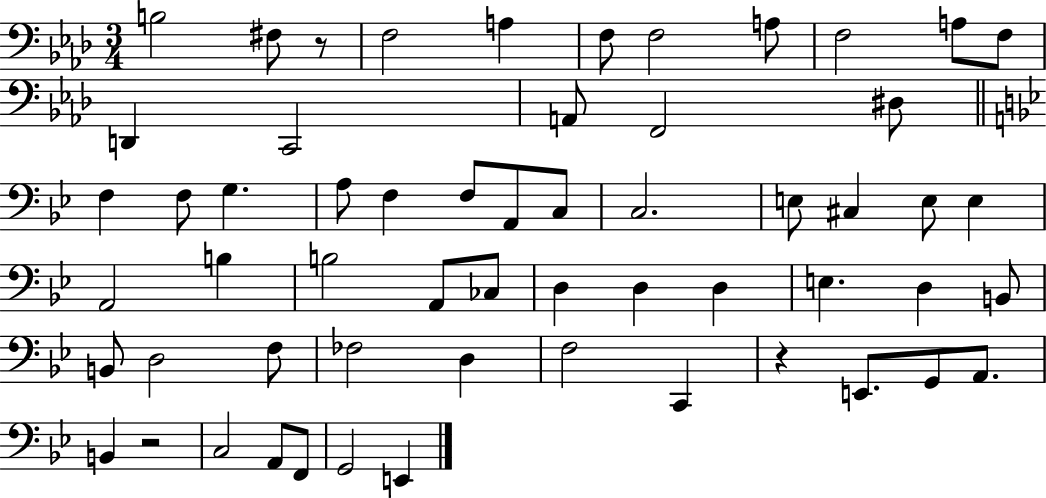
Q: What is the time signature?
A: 3/4